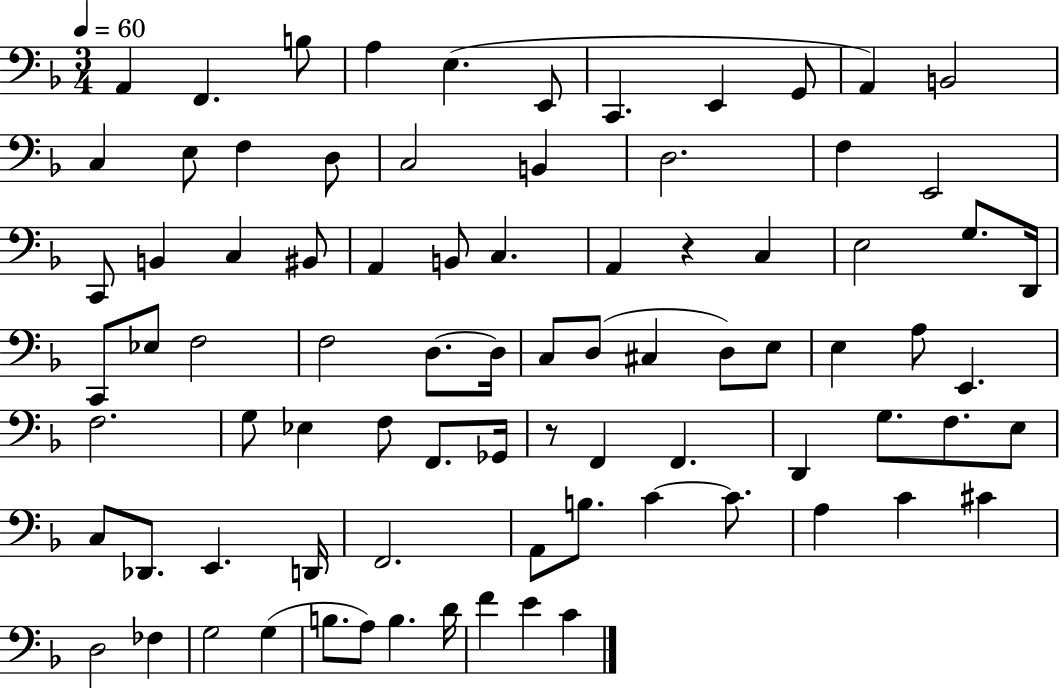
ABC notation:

X:1
T:
M:3/4
L:1/8
Q:1/4=60
K:F clef=bass
A,,2 F,,3 =B, | A,2 (E,3 E,, | C,,3 E,,2 G,, | A,,2) =B,,4 |
C,2 E, F,2 D, | C,4 =B,,2 | D,6 | F,2 E,,4 |
C,, =B,,2 C,2 ^B,, | A,,2 =B,, C,3 | A,,2 z2 C,2 | E,4 G,3/2 D,,/2 |
C,, _E, F,4 | F,4 D,3/2- D,/2 | C, (D, ^C,2 D,) E, | E,2 A, E,,3 |
F,6 | G, _E,2 F, F,,3/2 _G,,/2 | z F,,2 F,,3 | D,,2 G,3/2 F,3/2 E, |
C, _D,,3/2 E,,3 =D,,/2 | F,,6 | A,, =B,3/2 C2- C3/2 | A,2 C2 ^C2 |
D,4 _F,2 | G,4 (G,2 | =B,3/2 A,) =B,3 D/2 | F2 E2 C2 |]